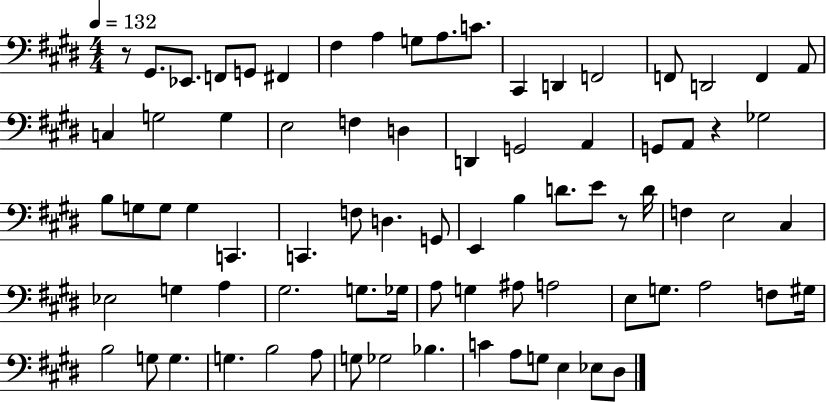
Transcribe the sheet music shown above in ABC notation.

X:1
T:
M:4/4
L:1/8
Q:1/4=132
K:E clef=bass
z G,,3/2 _E,,3/2 =F,, =G,, ^F,,2 | F,2 A,2 =G, A,3/2 =C3/2 | C,,2 =D,,2 =F,,4 | =F,, =D,,4 =F,,2 A,, |
=C,2 =G,4 =G,2 | E,4 =F,2 =D,2 | =D,,2 =G,,4 A,,2 | =G,, A,, z2 _G,4 |
B, =G, =G, =G,2 =C,,3 | =C,,3 =F, =D,3 =G,, | E,,2 B,2 =D3/2 E z =D/2 | =F,2 E,4 C,2 |
_E,4 =G,2 A,2 | G,6 =G,3/2 _G,/2 | A, =G,2 ^A, =A,4 | E, =G,3/2 A,4 =F, ^G,/2 |
B,4 =G, =G,3 | =G,3 B,4 A, | =G, _G,4 _B,3 | =C2 A, =G, E,2 _E, D, |]